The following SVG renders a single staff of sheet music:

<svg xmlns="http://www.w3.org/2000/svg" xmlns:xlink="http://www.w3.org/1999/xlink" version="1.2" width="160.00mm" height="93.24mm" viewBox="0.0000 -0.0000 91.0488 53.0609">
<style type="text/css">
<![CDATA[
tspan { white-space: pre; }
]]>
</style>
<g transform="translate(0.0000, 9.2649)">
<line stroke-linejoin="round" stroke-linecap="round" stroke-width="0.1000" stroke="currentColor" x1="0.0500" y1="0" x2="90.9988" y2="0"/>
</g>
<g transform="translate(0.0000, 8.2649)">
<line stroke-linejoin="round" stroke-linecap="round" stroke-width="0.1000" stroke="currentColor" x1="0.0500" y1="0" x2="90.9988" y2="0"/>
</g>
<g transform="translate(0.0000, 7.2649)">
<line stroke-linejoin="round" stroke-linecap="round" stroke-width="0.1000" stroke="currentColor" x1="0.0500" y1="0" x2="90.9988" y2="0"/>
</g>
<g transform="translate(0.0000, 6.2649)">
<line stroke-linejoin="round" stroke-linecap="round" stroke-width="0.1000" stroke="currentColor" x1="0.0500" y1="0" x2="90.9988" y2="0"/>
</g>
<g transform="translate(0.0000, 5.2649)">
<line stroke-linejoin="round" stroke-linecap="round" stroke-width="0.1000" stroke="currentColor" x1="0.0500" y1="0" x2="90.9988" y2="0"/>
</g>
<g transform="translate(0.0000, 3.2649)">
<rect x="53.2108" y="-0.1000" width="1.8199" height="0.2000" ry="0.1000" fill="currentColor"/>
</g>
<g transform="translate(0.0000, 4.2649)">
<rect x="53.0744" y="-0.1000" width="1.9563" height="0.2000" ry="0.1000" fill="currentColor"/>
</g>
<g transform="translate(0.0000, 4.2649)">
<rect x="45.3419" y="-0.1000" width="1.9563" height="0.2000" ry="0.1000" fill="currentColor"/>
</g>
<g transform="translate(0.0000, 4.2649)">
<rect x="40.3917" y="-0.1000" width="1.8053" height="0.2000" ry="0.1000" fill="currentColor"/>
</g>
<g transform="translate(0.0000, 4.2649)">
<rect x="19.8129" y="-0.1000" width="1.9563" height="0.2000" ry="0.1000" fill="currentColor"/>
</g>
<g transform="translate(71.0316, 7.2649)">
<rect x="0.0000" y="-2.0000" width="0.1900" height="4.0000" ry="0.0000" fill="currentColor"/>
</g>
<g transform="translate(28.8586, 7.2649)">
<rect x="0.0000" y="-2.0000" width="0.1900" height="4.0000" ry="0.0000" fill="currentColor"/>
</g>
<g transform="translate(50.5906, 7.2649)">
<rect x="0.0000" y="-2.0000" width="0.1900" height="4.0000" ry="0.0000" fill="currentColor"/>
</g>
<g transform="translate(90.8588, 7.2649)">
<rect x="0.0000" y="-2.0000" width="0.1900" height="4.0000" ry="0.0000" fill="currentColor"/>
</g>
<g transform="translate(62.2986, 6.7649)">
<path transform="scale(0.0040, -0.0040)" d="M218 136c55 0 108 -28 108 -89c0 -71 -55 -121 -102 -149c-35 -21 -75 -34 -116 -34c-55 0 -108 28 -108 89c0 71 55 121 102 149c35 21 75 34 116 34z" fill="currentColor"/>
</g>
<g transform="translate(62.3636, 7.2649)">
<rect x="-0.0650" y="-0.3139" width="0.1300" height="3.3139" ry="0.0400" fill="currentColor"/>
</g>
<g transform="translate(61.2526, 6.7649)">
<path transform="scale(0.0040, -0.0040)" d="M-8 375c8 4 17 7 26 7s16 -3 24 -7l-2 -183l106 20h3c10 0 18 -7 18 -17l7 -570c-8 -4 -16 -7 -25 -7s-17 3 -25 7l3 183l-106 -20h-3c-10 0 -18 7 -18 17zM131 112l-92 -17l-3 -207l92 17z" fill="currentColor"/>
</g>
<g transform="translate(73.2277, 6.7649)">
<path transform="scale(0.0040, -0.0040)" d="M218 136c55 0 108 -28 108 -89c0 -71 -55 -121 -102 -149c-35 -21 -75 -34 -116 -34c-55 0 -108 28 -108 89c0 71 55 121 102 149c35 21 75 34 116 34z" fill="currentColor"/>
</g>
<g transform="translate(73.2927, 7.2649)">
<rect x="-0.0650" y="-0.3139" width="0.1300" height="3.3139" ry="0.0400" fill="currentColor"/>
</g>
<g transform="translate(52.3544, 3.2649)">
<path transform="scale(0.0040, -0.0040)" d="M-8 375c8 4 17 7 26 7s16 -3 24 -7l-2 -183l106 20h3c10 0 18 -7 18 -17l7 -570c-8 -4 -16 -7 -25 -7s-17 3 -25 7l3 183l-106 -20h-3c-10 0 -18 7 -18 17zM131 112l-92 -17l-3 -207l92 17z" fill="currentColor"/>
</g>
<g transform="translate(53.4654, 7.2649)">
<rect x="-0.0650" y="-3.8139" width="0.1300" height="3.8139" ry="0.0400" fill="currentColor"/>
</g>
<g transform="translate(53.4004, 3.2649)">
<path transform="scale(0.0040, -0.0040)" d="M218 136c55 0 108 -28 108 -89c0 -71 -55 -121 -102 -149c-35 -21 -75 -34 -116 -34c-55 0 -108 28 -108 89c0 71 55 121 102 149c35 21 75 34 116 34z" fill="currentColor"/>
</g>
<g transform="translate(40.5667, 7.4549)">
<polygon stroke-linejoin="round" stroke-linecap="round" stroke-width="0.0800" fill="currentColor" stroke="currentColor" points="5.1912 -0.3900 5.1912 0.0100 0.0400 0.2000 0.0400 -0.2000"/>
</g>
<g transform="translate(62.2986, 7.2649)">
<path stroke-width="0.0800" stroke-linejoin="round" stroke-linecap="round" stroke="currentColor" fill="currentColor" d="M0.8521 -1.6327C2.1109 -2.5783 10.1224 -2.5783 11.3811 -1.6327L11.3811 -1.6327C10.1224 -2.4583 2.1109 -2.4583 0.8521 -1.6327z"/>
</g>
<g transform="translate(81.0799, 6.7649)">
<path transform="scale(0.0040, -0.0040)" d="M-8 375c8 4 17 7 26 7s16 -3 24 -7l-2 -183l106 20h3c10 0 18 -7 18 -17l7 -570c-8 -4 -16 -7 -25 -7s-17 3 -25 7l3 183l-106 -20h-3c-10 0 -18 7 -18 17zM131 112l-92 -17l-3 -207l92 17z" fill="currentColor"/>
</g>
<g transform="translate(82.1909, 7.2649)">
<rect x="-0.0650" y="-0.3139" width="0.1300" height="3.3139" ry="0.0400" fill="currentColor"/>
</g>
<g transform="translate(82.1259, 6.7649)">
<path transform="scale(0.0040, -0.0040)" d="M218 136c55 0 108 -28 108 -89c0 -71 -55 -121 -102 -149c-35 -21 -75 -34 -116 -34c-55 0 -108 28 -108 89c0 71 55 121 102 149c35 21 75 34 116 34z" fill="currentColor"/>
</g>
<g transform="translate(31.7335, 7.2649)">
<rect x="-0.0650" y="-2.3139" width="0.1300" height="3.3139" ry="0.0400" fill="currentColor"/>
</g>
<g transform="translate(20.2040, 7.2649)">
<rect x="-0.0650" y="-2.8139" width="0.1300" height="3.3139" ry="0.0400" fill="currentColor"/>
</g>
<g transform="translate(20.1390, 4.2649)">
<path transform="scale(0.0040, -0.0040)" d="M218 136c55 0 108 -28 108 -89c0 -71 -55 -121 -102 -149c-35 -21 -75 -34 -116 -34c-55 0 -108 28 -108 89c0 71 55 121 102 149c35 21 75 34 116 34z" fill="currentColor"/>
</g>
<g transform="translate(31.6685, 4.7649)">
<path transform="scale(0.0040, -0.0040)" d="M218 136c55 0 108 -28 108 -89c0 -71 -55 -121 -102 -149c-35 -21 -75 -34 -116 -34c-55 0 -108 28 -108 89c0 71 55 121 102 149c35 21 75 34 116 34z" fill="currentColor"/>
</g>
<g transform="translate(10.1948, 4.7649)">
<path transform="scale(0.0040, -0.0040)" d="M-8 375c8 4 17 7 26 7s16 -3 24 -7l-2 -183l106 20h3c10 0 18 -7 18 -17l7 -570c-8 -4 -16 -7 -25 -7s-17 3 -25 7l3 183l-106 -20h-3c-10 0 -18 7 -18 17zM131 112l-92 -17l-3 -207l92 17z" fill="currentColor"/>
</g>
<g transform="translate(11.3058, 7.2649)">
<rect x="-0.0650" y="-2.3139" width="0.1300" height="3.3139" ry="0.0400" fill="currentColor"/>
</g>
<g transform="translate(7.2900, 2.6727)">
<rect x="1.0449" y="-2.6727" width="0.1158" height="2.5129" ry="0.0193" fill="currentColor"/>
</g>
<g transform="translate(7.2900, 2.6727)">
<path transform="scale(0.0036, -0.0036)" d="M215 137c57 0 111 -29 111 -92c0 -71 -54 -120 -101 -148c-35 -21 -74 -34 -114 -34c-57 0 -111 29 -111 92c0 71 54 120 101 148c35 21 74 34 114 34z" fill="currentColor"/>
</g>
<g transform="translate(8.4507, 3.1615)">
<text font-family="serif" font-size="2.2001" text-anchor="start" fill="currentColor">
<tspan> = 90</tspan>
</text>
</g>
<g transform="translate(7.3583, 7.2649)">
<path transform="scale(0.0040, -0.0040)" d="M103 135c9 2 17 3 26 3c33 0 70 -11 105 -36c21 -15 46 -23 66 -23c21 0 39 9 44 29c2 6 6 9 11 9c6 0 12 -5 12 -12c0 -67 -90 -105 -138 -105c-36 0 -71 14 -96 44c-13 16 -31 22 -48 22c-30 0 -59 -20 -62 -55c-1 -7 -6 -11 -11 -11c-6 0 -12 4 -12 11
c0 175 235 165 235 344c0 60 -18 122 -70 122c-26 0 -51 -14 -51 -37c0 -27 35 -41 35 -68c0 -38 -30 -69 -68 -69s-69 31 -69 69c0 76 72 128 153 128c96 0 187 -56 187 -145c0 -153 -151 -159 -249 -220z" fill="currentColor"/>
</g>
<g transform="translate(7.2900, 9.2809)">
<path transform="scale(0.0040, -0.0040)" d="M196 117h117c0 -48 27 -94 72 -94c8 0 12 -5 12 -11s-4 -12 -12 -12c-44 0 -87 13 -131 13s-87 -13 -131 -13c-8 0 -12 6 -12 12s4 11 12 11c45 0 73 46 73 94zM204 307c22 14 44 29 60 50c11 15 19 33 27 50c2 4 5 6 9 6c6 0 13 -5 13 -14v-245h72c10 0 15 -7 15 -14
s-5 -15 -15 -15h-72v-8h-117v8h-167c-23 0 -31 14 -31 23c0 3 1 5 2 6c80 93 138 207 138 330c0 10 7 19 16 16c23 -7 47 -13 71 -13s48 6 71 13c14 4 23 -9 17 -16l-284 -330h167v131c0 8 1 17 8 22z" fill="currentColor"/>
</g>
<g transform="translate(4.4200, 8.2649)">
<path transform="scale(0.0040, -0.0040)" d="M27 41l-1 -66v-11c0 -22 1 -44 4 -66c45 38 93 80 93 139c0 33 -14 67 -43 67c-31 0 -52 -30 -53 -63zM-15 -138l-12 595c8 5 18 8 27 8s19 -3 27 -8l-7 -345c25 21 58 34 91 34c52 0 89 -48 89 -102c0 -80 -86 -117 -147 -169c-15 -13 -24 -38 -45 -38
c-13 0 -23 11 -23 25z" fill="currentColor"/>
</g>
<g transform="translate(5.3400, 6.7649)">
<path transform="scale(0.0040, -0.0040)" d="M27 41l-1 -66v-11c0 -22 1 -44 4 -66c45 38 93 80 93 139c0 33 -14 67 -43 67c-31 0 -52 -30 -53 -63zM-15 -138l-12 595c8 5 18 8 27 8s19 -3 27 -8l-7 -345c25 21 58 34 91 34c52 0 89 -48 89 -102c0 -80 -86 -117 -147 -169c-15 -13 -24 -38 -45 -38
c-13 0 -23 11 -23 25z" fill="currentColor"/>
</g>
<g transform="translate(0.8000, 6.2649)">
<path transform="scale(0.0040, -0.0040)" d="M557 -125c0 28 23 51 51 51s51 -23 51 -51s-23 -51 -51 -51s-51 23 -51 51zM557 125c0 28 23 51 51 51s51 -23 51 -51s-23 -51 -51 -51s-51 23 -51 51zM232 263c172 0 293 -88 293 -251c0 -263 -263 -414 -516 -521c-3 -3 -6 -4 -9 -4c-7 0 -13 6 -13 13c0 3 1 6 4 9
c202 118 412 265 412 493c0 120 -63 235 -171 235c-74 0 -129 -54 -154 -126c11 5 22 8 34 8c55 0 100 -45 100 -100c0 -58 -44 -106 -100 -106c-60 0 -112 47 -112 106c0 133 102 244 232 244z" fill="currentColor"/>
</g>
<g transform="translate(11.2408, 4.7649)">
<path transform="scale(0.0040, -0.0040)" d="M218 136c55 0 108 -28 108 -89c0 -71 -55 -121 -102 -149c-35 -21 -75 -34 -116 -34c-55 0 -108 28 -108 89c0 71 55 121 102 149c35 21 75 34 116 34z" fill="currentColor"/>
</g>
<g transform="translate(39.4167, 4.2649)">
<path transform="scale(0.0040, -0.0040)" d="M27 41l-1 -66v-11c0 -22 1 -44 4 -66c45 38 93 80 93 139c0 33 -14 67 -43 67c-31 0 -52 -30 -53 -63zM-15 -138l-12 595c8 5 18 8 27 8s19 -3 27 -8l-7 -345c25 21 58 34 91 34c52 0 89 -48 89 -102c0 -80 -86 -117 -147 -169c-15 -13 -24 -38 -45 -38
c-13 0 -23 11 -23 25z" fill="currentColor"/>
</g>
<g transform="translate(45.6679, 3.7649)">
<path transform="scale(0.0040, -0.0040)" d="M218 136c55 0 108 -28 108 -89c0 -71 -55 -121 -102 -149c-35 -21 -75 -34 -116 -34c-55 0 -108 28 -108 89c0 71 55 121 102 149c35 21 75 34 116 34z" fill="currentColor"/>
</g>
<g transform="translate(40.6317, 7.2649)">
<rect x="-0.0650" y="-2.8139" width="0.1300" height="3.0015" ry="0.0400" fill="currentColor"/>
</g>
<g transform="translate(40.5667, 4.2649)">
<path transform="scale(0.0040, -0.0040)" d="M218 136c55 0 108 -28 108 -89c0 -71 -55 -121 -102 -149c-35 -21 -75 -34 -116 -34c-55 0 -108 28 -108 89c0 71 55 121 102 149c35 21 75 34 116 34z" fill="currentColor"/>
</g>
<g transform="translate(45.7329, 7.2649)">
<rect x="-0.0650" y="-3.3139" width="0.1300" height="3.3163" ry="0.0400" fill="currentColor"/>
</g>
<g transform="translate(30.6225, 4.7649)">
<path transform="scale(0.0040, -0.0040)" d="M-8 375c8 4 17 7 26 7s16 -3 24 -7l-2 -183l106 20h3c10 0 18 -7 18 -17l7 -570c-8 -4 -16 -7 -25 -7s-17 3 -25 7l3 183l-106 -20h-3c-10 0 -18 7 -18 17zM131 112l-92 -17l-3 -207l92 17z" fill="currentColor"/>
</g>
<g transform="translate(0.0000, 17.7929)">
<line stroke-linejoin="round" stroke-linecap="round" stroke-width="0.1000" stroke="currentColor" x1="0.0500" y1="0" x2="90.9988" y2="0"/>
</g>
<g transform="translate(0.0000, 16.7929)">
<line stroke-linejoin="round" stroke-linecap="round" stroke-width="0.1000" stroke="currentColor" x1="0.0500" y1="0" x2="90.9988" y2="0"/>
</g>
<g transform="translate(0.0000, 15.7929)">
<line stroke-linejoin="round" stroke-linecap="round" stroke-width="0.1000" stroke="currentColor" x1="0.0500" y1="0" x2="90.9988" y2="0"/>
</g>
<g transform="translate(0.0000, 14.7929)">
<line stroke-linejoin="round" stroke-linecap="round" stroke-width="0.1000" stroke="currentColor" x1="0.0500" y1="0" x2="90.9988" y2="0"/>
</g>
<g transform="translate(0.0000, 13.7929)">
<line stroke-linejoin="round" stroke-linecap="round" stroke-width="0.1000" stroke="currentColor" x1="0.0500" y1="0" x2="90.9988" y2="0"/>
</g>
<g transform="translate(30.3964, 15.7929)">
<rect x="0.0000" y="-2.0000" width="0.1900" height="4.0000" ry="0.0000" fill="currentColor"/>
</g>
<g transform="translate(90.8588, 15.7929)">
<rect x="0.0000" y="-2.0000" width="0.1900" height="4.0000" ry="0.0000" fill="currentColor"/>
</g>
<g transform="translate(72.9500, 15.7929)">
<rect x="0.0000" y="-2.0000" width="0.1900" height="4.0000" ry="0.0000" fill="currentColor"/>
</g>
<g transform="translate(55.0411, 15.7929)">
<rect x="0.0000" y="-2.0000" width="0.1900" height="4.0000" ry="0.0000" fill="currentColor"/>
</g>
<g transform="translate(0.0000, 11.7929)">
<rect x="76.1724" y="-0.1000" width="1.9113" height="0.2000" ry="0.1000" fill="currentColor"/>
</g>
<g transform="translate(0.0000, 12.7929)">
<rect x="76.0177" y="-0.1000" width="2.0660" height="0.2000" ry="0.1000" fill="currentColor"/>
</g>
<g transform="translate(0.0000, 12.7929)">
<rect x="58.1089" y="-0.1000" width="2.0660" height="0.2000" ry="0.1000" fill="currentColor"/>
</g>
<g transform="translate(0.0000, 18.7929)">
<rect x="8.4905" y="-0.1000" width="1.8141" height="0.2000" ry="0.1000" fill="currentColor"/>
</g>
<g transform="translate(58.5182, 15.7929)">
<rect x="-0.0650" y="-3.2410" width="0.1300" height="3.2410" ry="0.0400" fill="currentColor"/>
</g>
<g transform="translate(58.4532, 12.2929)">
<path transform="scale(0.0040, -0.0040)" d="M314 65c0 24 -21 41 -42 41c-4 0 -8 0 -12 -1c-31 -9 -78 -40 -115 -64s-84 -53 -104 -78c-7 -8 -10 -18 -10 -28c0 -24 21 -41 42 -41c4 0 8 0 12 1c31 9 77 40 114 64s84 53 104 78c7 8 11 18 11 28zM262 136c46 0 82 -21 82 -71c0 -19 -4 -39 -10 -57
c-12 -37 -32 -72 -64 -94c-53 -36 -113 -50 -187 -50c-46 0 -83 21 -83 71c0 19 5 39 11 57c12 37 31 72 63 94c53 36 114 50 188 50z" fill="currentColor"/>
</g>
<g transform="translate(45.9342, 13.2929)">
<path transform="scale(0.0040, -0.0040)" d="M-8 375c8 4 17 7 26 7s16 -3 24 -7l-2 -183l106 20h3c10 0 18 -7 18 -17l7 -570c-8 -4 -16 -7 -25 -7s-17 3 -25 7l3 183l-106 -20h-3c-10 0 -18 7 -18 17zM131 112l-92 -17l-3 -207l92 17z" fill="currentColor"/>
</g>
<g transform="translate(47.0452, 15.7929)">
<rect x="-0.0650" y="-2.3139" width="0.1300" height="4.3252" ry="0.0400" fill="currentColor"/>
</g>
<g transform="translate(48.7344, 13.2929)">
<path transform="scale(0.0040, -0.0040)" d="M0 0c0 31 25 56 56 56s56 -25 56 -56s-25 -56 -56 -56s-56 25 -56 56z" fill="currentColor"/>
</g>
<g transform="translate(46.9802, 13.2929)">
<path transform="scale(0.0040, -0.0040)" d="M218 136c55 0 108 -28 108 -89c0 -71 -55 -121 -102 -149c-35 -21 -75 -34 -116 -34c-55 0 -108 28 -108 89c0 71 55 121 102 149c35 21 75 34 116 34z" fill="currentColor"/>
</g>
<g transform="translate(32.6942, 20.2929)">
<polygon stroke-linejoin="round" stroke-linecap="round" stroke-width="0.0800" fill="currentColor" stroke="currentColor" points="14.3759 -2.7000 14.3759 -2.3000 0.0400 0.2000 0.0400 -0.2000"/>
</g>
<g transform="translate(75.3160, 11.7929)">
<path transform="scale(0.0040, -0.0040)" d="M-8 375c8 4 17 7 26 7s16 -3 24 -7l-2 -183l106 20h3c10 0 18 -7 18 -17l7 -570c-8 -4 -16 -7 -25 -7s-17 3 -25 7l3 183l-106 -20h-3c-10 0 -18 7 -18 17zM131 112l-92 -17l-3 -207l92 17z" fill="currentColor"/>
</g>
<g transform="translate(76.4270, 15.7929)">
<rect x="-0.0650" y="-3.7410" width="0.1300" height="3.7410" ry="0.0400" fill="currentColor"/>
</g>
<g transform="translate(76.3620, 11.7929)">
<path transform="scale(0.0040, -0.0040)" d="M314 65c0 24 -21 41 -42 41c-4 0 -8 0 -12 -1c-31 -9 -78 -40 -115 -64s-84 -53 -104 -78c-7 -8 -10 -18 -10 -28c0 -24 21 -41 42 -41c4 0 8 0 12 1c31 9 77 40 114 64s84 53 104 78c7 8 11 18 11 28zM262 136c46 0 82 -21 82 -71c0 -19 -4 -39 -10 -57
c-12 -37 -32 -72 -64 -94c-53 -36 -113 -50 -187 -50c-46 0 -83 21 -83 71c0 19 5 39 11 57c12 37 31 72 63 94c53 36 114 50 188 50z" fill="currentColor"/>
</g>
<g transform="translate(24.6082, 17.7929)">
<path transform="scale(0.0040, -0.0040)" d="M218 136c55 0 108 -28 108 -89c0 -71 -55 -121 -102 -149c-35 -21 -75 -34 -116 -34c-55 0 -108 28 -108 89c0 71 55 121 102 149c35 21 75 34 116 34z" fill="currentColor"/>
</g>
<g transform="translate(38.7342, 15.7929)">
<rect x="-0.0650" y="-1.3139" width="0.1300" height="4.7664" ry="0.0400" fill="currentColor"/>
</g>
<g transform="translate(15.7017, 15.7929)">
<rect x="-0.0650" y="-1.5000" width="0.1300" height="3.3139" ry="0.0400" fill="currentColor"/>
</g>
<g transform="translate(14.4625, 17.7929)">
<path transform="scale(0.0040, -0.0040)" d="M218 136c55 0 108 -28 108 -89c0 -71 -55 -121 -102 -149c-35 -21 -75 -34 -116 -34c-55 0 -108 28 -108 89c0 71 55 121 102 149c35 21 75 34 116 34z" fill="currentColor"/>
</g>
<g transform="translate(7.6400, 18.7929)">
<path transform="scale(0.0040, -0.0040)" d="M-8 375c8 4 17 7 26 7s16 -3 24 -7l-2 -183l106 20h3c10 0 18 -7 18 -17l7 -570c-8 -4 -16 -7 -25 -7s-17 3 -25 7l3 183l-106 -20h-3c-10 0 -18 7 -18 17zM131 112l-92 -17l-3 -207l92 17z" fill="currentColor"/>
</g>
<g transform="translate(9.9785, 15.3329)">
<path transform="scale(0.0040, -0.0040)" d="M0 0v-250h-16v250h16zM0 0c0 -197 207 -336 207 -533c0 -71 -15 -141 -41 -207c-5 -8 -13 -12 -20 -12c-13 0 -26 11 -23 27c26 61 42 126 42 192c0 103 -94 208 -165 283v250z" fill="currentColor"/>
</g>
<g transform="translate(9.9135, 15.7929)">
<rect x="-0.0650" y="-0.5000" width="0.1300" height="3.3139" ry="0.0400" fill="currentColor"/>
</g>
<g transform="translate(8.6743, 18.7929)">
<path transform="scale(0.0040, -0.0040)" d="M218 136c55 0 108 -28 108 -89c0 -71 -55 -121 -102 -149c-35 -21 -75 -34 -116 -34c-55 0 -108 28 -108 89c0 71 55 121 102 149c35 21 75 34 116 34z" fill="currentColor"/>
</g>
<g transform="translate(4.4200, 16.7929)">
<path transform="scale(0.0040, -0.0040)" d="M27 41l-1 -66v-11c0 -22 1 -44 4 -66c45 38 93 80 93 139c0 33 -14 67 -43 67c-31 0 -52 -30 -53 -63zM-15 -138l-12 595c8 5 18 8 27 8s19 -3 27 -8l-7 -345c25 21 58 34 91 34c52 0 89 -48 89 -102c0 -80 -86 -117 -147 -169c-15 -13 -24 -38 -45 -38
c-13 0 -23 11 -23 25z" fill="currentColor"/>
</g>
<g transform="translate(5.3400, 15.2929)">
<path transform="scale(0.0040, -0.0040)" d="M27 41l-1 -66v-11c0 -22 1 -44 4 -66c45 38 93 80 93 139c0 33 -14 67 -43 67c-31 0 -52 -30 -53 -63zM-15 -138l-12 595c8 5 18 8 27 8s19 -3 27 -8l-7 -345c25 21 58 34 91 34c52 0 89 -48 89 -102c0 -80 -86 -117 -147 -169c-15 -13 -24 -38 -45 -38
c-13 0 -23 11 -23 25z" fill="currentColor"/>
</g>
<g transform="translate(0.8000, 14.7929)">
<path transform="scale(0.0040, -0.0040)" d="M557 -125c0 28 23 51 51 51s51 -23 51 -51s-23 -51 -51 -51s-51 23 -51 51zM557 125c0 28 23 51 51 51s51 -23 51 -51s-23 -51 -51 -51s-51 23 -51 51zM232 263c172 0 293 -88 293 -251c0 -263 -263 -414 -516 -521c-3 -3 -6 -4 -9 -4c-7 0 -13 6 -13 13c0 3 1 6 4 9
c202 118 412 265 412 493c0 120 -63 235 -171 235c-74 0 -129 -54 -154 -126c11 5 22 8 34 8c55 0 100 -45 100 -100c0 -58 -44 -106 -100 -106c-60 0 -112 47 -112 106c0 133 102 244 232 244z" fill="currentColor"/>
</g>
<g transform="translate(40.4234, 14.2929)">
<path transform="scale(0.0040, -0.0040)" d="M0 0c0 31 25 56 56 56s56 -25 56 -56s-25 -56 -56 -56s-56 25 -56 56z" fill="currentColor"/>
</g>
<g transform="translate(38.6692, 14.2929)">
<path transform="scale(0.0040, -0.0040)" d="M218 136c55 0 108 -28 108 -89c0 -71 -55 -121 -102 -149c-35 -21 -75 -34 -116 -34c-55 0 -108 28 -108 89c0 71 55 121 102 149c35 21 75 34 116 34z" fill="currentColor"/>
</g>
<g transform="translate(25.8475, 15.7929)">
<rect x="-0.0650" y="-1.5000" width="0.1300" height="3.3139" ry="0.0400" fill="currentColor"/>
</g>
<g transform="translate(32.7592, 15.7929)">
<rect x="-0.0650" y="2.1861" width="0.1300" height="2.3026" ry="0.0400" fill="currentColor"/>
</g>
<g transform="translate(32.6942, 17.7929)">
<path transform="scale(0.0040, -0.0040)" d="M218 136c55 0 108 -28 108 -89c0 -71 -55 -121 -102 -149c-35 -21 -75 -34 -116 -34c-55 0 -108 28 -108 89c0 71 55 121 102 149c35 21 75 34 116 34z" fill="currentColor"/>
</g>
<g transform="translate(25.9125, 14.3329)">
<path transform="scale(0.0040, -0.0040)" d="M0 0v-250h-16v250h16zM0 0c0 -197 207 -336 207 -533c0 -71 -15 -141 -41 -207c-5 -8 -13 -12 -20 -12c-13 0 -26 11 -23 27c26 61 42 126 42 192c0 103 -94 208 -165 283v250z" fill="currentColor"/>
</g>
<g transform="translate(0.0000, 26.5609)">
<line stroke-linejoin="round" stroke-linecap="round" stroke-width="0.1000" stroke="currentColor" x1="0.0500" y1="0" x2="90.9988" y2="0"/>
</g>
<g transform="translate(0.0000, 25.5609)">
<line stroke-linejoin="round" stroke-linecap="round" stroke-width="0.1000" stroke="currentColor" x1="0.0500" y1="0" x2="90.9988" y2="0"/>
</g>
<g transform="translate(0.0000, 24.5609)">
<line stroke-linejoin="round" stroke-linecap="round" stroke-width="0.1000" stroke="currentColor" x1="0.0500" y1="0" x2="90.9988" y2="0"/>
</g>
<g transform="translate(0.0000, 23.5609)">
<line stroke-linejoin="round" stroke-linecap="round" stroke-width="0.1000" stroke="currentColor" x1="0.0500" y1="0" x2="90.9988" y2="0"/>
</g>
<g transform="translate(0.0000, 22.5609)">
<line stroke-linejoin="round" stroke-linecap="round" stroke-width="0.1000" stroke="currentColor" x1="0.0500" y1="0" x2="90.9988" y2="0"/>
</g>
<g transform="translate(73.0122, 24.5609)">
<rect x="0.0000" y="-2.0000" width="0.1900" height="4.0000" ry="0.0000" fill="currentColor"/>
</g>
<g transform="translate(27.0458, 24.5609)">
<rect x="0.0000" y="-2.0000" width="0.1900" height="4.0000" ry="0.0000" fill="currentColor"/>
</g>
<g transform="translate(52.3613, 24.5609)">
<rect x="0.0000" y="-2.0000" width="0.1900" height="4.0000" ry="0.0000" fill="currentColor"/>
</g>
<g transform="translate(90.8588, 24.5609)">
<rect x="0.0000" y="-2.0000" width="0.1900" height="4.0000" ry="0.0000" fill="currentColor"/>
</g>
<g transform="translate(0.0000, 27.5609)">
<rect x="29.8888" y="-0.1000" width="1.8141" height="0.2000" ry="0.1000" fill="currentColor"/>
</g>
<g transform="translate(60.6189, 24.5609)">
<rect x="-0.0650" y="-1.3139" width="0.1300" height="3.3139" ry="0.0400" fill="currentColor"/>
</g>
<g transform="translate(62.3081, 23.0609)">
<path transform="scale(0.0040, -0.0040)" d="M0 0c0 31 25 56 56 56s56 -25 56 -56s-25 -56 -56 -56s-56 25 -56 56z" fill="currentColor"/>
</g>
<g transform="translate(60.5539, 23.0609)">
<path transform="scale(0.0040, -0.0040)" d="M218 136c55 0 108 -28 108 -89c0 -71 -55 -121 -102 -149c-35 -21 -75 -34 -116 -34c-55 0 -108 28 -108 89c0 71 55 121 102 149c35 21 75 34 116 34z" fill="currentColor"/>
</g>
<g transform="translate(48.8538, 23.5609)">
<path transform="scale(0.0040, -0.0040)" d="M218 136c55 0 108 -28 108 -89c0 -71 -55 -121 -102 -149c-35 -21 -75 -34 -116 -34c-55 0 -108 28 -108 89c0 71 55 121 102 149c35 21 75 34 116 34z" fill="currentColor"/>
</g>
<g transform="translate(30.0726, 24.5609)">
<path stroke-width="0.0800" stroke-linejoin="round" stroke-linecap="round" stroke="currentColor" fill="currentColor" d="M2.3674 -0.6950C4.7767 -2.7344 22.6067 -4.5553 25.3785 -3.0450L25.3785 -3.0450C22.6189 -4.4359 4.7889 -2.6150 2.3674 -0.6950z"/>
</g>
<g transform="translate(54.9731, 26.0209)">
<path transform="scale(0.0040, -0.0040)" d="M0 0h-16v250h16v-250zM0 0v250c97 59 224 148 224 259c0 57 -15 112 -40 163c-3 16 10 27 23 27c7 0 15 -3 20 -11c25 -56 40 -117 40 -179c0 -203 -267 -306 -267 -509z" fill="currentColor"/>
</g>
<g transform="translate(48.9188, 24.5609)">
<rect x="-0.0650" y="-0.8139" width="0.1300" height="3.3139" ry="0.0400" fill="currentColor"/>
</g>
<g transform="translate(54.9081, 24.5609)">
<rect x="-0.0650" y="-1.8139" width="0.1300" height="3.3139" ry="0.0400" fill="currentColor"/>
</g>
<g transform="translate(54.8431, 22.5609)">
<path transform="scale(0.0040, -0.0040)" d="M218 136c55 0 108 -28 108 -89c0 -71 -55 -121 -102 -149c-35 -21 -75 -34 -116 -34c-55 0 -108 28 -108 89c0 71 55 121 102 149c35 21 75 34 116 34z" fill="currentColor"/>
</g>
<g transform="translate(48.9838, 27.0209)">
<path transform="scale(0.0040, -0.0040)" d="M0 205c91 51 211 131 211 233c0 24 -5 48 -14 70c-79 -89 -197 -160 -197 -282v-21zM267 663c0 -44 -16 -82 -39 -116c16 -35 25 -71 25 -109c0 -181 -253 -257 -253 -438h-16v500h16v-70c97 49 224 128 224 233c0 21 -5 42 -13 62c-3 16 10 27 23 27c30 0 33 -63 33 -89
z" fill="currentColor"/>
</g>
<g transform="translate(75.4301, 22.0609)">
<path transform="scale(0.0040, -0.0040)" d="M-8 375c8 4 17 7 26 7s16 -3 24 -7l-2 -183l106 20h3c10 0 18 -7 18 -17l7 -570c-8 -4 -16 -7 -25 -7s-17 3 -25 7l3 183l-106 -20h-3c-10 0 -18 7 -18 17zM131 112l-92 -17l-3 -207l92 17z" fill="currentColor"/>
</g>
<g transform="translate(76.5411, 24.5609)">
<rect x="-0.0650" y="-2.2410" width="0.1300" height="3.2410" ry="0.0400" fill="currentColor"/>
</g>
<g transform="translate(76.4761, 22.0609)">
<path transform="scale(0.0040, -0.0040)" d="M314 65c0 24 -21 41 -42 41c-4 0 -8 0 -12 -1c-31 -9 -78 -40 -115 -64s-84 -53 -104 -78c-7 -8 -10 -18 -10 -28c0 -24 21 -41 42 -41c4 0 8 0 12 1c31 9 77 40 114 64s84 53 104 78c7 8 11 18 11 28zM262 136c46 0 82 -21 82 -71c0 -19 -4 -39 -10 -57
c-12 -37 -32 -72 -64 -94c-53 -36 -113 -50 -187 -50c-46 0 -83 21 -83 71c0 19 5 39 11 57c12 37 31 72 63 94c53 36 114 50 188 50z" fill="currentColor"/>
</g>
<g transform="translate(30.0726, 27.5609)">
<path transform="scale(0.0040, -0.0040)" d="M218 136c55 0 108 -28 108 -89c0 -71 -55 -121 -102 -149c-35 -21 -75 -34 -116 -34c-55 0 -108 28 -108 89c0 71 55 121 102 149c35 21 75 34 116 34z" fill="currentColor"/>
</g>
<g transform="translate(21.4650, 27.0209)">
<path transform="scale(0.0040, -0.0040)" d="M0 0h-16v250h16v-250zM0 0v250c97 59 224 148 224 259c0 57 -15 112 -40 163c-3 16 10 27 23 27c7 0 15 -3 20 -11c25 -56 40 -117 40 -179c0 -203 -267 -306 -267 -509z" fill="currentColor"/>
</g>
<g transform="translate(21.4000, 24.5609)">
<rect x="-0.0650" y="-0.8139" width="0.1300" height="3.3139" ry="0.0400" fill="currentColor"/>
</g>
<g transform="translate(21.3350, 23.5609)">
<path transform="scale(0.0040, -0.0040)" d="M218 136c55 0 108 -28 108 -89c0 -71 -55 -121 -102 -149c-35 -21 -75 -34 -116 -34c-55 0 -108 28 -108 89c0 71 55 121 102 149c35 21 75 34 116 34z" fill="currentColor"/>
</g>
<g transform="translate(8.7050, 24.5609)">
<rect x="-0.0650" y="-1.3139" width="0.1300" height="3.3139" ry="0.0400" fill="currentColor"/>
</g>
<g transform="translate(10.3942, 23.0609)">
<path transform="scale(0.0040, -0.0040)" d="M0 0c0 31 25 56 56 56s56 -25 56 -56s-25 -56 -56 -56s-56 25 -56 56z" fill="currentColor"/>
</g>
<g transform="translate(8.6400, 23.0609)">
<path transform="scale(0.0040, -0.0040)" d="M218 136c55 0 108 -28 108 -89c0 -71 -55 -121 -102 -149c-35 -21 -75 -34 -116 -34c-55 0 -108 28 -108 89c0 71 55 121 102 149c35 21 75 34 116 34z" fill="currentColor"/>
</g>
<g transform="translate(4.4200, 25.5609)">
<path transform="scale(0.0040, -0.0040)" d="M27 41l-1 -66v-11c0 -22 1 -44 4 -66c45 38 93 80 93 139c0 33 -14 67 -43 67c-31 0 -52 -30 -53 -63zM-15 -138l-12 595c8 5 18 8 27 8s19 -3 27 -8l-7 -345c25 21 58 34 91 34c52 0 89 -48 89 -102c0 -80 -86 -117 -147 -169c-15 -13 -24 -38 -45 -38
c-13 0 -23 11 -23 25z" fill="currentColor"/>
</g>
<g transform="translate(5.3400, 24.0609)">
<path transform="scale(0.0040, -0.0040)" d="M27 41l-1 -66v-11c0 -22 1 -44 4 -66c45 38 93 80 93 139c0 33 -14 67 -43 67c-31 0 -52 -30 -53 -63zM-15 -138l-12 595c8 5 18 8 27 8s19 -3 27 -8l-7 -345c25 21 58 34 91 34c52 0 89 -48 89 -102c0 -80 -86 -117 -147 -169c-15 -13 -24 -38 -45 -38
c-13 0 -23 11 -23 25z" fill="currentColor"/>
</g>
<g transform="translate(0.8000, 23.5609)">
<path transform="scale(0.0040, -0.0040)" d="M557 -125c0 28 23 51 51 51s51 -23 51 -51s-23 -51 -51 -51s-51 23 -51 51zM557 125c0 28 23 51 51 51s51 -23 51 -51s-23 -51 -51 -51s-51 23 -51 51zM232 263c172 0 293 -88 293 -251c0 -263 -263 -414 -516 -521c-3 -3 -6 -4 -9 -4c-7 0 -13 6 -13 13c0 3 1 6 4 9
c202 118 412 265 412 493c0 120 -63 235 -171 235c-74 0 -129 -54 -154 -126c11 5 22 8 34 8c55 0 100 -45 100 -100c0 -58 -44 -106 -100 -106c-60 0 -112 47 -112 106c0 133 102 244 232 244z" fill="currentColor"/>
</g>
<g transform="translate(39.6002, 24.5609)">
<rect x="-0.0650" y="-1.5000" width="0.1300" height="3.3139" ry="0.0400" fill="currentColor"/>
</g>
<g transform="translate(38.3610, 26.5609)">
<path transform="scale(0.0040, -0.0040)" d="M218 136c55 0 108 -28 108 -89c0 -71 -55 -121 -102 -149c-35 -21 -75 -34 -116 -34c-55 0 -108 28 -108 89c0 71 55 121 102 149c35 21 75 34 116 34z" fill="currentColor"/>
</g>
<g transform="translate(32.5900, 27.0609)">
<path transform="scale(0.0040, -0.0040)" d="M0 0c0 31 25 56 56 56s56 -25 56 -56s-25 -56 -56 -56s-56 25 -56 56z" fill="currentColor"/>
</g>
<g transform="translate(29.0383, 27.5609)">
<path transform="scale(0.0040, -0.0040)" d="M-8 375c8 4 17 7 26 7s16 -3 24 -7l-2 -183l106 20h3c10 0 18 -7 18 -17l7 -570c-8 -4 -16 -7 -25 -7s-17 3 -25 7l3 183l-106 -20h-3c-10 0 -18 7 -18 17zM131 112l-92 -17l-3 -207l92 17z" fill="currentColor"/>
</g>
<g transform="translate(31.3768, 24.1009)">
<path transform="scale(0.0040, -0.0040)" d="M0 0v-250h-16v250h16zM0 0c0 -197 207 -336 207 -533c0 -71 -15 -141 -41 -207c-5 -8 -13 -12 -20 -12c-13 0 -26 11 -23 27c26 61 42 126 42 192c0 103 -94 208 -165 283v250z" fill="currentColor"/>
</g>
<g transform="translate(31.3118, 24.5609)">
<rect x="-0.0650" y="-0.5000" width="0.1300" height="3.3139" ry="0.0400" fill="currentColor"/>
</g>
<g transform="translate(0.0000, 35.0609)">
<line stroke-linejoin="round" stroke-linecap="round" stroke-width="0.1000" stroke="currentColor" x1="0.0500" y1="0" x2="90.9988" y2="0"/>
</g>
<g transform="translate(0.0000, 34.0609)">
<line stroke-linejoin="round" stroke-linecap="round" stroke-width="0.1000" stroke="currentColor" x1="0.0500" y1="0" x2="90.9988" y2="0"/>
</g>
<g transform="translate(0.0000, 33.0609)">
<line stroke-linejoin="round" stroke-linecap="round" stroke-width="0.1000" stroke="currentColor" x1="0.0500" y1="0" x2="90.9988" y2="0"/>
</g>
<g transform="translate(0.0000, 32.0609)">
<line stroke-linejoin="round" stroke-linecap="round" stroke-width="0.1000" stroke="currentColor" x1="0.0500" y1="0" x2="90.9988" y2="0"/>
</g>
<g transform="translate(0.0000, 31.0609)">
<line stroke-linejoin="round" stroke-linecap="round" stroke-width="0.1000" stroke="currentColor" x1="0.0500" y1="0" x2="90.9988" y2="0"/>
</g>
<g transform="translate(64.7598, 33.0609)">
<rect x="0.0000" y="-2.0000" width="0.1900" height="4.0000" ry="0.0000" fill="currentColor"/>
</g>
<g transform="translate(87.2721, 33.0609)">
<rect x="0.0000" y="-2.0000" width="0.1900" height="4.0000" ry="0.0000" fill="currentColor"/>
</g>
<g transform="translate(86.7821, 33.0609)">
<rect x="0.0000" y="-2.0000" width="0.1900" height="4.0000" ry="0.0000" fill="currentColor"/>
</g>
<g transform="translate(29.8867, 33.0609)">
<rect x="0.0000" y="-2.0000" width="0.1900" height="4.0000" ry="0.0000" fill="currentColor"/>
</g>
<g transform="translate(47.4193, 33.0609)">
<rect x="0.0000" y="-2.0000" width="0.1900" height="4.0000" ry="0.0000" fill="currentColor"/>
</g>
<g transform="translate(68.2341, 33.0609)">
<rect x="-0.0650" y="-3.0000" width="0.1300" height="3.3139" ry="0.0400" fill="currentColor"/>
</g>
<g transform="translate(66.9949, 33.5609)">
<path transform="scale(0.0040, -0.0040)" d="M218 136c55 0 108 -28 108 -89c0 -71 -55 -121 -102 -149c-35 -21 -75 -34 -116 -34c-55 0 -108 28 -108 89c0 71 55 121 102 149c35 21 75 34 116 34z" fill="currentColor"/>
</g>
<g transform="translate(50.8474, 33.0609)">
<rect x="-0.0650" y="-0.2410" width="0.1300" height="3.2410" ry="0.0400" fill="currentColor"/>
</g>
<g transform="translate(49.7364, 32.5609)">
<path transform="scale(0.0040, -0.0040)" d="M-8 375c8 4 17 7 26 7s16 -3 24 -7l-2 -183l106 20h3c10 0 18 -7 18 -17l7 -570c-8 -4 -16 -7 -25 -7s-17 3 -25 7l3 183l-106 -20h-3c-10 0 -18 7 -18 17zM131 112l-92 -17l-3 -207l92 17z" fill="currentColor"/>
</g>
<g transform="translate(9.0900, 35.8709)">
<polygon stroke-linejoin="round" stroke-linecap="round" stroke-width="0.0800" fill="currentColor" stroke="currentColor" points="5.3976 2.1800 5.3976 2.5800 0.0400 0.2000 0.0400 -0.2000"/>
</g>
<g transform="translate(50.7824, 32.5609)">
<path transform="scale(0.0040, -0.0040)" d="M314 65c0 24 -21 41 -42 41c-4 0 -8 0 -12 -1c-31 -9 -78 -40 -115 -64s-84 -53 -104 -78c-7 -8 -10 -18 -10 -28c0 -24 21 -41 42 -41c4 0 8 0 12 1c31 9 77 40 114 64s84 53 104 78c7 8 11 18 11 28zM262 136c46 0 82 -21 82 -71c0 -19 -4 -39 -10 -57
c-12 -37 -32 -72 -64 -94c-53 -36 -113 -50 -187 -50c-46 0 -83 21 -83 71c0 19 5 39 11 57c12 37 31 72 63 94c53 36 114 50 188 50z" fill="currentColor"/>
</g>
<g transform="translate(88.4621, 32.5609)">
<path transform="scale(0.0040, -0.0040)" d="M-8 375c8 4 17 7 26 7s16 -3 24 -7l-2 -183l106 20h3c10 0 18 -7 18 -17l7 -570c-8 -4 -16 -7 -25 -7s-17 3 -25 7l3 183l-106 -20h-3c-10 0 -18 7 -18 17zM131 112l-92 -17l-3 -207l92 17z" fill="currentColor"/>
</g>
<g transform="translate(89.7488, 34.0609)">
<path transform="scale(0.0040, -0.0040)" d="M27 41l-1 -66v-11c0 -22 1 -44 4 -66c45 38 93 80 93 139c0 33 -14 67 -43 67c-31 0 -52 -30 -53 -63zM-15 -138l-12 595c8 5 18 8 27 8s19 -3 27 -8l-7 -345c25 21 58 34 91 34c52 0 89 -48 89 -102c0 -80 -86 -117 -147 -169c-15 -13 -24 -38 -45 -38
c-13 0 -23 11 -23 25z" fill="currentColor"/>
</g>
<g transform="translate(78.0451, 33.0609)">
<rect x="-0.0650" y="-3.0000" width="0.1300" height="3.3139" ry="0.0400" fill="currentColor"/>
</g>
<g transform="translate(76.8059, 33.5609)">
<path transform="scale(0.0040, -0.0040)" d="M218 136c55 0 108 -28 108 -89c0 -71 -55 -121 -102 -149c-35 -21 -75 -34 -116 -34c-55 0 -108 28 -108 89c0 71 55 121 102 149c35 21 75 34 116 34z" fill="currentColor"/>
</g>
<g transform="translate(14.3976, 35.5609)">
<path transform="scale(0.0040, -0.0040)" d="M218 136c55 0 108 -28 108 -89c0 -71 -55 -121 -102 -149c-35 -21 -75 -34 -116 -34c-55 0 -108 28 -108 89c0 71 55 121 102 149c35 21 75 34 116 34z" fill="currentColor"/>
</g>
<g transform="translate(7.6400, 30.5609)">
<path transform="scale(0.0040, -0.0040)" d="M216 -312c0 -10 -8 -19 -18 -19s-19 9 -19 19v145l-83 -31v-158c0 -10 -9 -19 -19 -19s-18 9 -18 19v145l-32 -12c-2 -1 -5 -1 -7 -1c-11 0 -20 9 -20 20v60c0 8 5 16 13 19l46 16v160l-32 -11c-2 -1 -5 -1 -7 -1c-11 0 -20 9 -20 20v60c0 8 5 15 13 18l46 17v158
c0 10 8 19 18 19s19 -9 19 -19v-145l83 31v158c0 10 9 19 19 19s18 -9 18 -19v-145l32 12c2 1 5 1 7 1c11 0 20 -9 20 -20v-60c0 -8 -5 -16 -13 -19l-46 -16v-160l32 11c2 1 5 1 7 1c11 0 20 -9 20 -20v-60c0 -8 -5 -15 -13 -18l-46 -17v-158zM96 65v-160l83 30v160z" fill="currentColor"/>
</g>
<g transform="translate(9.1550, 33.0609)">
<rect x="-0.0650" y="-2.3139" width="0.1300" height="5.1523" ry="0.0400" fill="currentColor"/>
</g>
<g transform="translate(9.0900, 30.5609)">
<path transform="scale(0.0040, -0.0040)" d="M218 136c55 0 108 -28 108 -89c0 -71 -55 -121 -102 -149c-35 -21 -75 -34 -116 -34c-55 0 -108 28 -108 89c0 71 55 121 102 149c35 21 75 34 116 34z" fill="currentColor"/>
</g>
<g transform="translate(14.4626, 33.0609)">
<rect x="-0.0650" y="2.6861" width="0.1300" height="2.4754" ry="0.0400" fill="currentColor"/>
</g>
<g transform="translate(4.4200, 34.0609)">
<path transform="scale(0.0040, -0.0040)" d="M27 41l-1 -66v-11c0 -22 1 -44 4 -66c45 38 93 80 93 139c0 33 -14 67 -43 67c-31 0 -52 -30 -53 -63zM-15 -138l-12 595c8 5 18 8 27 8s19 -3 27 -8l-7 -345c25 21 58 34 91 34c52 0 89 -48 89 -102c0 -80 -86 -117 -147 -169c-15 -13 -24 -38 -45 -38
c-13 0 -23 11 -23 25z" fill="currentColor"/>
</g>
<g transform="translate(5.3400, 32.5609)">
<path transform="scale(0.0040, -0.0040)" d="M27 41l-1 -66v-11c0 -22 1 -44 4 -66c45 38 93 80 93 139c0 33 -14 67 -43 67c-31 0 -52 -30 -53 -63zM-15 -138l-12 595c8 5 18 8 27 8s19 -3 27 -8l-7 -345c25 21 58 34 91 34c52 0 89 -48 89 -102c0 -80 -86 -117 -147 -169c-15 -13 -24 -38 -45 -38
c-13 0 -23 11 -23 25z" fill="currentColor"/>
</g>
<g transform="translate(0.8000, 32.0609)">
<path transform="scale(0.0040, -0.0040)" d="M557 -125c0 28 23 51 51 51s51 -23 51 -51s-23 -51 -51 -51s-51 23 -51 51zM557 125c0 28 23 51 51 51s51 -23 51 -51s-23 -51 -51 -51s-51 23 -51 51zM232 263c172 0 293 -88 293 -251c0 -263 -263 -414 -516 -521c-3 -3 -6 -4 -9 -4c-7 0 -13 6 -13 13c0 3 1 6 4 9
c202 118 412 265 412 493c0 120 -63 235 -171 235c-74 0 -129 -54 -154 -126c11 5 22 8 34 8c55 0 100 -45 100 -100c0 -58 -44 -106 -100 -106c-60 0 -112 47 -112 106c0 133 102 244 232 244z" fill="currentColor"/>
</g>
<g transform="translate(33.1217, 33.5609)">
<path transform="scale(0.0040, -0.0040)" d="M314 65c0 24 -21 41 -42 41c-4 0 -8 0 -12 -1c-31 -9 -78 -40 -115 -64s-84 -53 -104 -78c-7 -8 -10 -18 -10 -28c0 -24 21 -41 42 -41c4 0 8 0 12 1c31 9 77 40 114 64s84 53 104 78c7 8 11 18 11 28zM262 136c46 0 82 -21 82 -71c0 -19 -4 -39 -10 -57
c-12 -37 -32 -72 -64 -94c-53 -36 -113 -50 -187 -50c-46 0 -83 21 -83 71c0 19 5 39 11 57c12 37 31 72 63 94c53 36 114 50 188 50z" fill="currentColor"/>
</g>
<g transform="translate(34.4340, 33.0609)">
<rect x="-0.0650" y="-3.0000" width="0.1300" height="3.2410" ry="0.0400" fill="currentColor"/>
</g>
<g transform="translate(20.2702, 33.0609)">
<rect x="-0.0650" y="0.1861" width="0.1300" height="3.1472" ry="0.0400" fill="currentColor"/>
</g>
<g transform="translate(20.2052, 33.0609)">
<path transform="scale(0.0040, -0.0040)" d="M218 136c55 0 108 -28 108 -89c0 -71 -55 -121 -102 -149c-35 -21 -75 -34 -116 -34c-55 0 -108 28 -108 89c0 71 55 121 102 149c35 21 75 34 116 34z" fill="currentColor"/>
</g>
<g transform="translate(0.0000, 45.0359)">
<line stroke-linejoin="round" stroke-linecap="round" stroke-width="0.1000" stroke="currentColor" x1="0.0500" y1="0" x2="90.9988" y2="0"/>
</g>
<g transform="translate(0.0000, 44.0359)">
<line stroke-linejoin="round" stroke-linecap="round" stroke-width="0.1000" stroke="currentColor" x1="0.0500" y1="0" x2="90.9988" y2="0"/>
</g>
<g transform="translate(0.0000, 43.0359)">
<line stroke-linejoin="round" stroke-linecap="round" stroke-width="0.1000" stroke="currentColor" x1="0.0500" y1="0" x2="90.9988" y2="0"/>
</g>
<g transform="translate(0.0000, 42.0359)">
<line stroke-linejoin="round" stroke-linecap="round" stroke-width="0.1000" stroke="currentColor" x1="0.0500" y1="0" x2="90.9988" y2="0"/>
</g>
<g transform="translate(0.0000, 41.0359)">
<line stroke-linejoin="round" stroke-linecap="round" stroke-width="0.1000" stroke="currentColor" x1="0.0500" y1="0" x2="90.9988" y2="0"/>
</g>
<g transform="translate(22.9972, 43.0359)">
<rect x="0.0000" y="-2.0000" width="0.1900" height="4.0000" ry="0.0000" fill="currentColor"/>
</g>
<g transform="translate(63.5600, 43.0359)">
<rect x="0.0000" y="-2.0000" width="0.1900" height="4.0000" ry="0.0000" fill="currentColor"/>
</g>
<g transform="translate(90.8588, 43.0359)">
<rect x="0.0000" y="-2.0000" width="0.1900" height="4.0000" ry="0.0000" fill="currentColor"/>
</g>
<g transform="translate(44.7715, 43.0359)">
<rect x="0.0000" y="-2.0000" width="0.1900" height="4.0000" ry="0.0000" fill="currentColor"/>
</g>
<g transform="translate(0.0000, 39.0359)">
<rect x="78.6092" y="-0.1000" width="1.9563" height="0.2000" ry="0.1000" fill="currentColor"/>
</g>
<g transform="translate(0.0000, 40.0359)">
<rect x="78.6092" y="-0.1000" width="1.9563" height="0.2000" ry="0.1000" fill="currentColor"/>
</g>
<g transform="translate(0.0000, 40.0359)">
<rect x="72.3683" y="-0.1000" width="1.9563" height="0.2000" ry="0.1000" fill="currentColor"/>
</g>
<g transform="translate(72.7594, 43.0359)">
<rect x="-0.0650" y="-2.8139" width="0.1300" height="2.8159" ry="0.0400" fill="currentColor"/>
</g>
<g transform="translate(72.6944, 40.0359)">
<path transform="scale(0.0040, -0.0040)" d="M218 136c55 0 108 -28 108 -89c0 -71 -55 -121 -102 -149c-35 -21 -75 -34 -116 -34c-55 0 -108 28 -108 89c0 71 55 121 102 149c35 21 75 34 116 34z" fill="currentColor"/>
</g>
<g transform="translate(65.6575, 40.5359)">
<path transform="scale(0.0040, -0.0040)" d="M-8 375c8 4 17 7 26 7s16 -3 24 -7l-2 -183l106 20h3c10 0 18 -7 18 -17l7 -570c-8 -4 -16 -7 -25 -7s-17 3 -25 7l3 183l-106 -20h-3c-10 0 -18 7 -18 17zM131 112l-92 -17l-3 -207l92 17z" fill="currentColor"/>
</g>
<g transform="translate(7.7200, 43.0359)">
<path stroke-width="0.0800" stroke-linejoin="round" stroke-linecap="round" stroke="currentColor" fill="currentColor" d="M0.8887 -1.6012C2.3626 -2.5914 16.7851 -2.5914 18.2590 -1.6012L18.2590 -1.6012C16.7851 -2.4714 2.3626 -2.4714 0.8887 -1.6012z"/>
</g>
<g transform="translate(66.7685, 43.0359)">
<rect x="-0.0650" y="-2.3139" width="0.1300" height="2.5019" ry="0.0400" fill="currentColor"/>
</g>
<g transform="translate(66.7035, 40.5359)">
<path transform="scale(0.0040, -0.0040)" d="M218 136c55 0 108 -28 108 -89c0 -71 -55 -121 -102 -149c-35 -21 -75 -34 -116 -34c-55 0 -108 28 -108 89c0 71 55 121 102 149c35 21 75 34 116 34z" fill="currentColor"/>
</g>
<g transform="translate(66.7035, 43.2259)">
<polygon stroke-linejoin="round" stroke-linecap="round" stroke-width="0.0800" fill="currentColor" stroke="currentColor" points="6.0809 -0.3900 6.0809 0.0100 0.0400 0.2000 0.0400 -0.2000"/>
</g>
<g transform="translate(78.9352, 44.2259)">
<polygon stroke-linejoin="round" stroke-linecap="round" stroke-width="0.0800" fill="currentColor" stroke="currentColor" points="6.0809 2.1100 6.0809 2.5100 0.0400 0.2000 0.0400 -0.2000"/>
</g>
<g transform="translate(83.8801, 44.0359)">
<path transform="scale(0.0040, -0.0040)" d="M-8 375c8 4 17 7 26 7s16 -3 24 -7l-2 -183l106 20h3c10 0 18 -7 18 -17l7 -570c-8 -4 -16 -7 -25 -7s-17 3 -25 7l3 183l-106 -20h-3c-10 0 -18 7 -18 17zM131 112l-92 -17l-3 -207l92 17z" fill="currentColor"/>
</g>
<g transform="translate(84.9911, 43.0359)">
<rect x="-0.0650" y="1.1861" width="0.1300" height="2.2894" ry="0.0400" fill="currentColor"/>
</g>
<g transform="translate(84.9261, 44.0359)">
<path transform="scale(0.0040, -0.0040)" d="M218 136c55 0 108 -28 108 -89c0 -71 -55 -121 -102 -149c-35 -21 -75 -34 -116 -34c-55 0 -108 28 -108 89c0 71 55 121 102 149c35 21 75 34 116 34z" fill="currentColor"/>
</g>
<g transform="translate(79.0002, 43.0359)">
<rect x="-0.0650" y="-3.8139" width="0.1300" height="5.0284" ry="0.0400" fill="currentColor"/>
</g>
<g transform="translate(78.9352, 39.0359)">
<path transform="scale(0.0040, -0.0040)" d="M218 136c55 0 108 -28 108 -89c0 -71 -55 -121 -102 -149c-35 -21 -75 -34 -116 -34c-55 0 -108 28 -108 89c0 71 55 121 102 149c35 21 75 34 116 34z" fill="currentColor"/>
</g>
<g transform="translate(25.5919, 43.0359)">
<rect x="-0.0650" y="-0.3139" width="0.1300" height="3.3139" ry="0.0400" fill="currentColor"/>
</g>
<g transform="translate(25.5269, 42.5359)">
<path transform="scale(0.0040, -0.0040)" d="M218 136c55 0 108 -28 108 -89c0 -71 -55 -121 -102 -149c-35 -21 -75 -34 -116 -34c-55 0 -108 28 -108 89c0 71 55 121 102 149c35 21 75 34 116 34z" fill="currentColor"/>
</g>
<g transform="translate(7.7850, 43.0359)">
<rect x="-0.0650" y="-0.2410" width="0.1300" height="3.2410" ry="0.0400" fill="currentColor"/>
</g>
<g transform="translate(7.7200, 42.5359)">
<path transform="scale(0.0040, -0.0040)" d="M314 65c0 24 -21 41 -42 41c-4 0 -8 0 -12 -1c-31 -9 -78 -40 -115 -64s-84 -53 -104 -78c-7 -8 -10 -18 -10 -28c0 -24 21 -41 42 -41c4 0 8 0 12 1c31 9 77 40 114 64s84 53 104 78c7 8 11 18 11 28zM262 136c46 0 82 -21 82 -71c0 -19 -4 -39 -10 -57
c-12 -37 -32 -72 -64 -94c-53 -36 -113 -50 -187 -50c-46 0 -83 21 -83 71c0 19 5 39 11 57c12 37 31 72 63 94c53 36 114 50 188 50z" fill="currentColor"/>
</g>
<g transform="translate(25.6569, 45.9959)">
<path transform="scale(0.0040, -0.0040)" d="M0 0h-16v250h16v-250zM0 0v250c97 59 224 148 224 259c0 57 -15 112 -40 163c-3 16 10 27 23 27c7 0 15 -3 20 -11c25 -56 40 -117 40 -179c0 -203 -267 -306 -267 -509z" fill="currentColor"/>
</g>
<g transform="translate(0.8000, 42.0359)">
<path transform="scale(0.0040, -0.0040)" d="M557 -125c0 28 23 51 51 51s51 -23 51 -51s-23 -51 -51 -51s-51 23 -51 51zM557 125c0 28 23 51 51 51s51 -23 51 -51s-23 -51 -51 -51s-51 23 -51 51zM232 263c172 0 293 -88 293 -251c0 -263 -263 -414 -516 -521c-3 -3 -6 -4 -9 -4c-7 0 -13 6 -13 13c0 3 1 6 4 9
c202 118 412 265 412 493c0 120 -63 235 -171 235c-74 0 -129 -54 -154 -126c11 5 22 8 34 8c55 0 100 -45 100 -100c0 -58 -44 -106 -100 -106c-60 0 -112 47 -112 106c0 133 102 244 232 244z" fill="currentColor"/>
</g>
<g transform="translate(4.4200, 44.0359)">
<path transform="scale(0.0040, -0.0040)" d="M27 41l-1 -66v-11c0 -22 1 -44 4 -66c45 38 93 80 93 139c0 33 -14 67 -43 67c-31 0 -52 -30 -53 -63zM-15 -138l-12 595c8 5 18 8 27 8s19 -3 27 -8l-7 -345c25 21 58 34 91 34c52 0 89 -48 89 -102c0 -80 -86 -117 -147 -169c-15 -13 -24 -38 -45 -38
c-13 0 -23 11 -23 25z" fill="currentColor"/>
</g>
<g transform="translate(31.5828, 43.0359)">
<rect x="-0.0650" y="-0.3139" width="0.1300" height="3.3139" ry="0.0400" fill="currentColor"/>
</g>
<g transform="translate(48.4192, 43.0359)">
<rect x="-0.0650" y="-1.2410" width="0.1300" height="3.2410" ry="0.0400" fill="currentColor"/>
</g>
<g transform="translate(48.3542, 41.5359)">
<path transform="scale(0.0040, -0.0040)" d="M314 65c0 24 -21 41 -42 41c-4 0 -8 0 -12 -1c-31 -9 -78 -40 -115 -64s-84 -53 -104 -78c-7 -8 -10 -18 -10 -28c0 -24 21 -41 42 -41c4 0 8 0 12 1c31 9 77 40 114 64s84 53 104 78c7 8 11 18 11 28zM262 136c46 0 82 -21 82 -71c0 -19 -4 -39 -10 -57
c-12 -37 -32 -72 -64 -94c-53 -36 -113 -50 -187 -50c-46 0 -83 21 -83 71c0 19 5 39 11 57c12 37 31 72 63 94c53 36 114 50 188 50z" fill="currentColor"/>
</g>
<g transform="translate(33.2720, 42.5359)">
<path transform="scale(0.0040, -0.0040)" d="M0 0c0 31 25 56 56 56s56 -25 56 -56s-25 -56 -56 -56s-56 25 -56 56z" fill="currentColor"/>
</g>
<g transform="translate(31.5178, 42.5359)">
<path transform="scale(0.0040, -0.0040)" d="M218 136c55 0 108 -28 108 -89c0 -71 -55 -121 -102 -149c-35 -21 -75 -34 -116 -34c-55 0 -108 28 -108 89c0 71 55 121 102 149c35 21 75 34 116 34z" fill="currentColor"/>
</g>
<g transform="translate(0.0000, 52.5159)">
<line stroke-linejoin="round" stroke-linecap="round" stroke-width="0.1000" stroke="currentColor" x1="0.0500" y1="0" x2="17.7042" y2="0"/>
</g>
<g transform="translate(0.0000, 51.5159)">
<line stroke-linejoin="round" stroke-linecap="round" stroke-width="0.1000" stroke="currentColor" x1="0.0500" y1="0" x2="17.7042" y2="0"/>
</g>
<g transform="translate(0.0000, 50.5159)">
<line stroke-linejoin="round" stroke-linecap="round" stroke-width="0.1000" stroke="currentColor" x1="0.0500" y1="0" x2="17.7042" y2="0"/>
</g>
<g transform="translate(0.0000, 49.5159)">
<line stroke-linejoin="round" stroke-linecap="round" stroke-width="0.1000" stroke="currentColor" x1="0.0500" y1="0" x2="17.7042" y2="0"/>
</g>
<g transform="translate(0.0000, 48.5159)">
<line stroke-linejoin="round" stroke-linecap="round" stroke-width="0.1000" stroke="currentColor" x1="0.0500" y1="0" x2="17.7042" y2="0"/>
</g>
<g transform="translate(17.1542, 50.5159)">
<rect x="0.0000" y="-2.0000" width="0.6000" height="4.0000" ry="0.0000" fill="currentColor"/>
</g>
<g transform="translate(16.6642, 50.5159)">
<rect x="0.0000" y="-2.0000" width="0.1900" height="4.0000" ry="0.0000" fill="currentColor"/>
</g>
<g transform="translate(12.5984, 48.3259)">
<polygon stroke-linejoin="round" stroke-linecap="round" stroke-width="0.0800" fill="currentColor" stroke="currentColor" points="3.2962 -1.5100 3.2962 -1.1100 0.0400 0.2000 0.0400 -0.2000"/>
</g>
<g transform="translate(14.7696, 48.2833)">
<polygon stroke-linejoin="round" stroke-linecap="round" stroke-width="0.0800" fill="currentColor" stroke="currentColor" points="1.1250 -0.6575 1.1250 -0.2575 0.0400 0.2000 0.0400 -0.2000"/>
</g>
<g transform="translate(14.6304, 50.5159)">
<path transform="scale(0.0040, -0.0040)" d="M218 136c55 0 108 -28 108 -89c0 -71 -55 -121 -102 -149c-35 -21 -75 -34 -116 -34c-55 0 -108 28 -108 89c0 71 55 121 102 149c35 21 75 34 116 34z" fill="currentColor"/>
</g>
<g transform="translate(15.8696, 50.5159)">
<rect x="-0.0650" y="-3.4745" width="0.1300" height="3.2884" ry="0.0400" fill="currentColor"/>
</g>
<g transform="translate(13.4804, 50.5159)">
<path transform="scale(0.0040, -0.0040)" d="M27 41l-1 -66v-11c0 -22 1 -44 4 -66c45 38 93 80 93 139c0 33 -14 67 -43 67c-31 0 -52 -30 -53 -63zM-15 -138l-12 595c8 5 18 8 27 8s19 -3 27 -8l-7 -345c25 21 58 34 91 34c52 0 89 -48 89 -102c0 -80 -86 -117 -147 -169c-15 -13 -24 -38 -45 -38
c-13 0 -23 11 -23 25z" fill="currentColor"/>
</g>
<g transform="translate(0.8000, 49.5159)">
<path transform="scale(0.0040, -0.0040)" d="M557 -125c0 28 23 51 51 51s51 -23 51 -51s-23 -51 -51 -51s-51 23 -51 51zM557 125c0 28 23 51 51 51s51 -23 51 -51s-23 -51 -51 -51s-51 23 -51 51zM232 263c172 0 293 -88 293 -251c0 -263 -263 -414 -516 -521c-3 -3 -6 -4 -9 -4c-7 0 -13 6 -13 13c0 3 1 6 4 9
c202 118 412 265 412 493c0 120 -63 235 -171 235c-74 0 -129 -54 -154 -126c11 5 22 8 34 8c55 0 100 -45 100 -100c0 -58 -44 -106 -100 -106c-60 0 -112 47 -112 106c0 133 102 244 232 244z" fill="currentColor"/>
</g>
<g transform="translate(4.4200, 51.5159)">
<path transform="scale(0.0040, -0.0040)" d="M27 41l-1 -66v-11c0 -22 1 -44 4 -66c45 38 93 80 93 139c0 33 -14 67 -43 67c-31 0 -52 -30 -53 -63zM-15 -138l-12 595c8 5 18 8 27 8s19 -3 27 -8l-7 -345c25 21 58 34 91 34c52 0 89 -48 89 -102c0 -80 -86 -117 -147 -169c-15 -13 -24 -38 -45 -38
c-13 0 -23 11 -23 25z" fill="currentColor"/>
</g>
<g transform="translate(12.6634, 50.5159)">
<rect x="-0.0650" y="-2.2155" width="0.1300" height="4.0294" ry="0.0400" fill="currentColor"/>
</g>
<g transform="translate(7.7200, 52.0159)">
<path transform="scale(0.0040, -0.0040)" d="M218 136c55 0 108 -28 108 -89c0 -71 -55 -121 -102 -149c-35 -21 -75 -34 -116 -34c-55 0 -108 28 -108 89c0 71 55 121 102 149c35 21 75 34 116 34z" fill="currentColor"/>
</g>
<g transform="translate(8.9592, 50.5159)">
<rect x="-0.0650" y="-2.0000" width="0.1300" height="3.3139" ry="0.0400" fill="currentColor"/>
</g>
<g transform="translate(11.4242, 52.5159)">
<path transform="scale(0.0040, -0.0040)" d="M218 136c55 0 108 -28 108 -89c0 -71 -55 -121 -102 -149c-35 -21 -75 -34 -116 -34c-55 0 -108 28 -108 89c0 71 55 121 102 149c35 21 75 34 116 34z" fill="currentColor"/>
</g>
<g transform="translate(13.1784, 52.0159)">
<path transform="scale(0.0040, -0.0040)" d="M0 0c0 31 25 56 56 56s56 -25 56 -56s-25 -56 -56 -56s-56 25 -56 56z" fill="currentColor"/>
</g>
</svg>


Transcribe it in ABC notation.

X:1
T:
M:2/4
L:1/8
Q:1/4=90
K:Bb clef=bass
=B,2 C2 | =B,2 _C D | =E2 =E,2- | =E,2 =E,2 |
=E,, G,,2 G,, | G,, G,3/2 =B,3/2 | D4 | =E4 |
G,3 F, | (=E,,3/2 G,,2 F,/2 | A,) G,3 | =B,4 |
^B, F,, D,2 | C,4 | =E,4 | C,2 C,2 ||
K:Dm clef=bass
E,4- | E, E,3 | G,4 | =B, C E =B,, |
A,,2 G,,3/2 _D,/2 |]